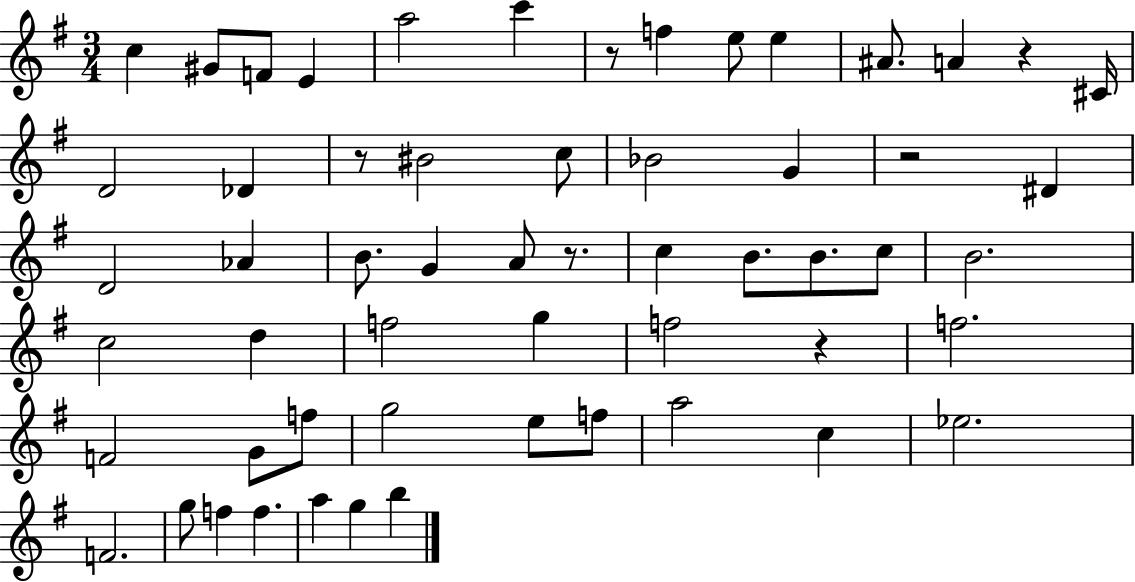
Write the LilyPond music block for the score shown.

{
  \clef treble
  \numericTimeSignature
  \time 3/4
  \key g \major
  c''4 gis'8 f'8 e'4 | a''2 c'''4 | r8 f''4 e''8 e''4 | ais'8. a'4 r4 cis'16 | \break d'2 des'4 | r8 bis'2 c''8 | bes'2 g'4 | r2 dis'4 | \break d'2 aes'4 | b'8. g'4 a'8 r8. | c''4 b'8. b'8. c''8 | b'2. | \break c''2 d''4 | f''2 g''4 | f''2 r4 | f''2. | \break f'2 g'8 f''8 | g''2 e''8 f''8 | a''2 c''4 | ees''2. | \break f'2. | g''8 f''4 f''4. | a''4 g''4 b''4 | \bar "|."
}